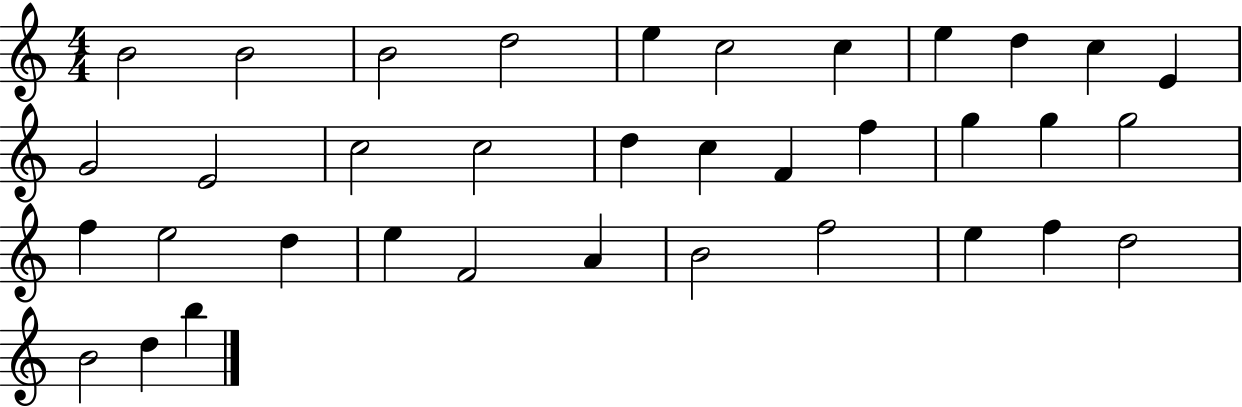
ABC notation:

X:1
T:
M:4/4
L:1/8
K:C
B4 B4 | B4 d4 | e2 c4 c2 | e2 d2 c2 E2 |
G4 E4 | c4 c4 | d2 c2 F2 f2 | g2 g2 g4 |
f2 e4 d2 | e2 F4 A2 | B4 f4 | e2 f2 d4 |
B4 d2 b2 |]